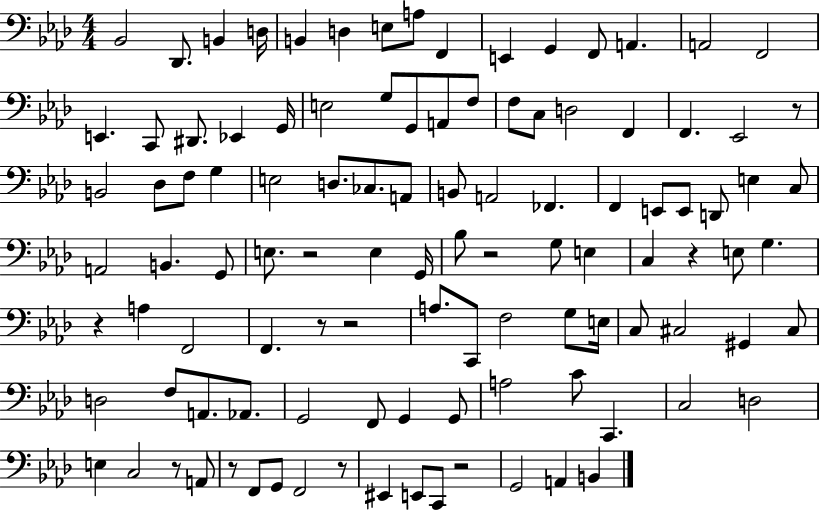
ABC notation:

X:1
T:
M:4/4
L:1/8
K:Ab clef=bass
B,,4 D,,3/2 =B,,2 =D,/2 | =B,,2 =D,2 =E, =A, F,,2 | =E,,2 G,,2 F,, =A,,3 | =A,,4 F,,4 |
=E,,3 C,, ^D,,3/2 _E,,2 G,,/2 | =E,4 G, G,, =A,, F, | F, C, =D,4 F,,2 | F,,3 E,,4 z |
=B,,4 D, F, G,2 | =E,4 =D,3/2 _C,3/2 =A,, | =B,, =A,,4 _F,,3 | F,,2 =E,, =E,, =D,, =E,2 C, |
=A,,4 =B,,3 G,, | =E,3/2 z4 =E,2 G,,/2 | B, z4 G, =E,2 | C,2 z2 =E, G,3 |
z2 =A,2 F,,4 | F,,3 z z4 | =A,3/2 C,, F,4 G, =E,/2 | C, ^C,4 ^G,,2 ^C, |
=D,4 F, =A,,3/2 _A,,3/2 | G,,4 F,, G,,2 G,, | =A,4 C C,,3 | C,4 =D,4 |
=E,2 C,4 z =A,, | z F,, G,, F,,4 z | ^E,,2 =E,, C,, z4 | G,,4 =A,,2 =B,,2 |]